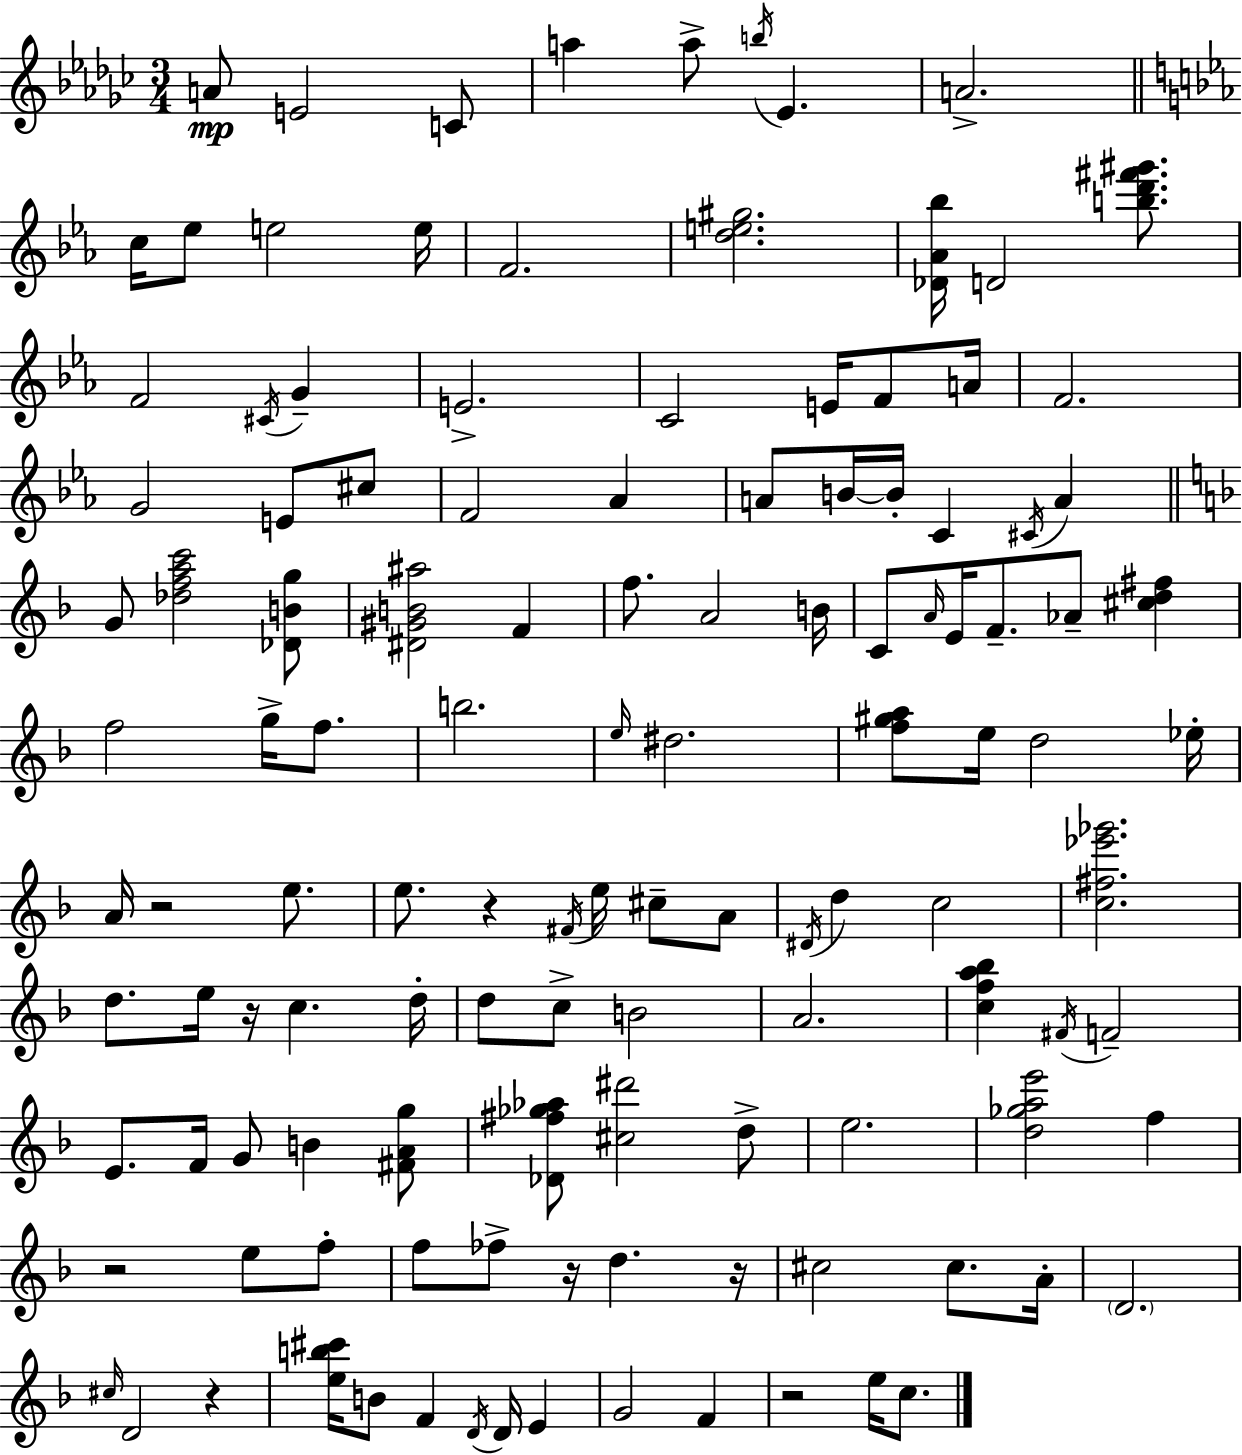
A4/e E4/h C4/e A5/q A5/e {B5/s} Eb4/q. A4/h. C5/s Eb5/e E5/h E5/s F4/h. [D5,E5,G#5]/h. [Db4,Ab4,Bb5]/s D4/h [B5,D6,F#6,G#6]/e. F4/h {C#4/s} G4/q E4/h. C4/h E4/s F4/e A4/s F4/h. G4/h E4/e C#5/e F4/h Ab4/q A4/e B4/s B4/s C4/q {C#4/s} A4/q G4/e [Db5,F5,A5,C6]/h [Db4,B4,G5]/e [D#4,G#4,B4,A#5]/h F4/q F5/e. A4/h B4/s C4/e {A4/s} E4/s F4/e. Ab4/e [C#5,D5,F#5]/q F5/h G5/s F5/e. B5/h. {E5/s} D#5/h. [F5,G#5,A5]/e E5/s D5/h Eb5/s A4/s R/h E5/e. E5/e. R/q {F#4/s} E5/s C#5/e A4/e {D#4/s} D5/q C5/h [C5,F#5,Eb6,Gb6]/h. D5/e. E5/s R/s C5/q. D5/s D5/e C5/e B4/h A4/h. [C5,F5,A5,Bb5]/q {F#4/s} F4/h E4/e. F4/s G4/e B4/q [F#4,A4,G5]/e [Db4,F#5,Gb5,Ab5]/e [C#5,D#6]/h D5/e E5/h. [D5,Gb5,A5,E6]/h F5/q R/h E5/e F5/e F5/e Fb5/e R/s D5/q. R/s C#5/h C#5/e. A4/s D4/h. {C#5/s} D4/h R/q [E5,B5,C#6]/s B4/e F4/q {D4/s} D4/s E4/q G4/h F4/q R/h E5/s C5/e.